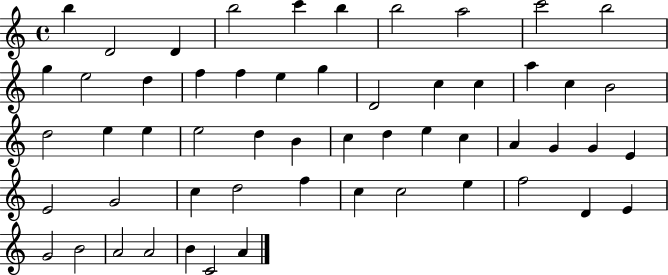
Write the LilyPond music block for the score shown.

{
  \clef treble
  \time 4/4
  \defaultTimeSignature
  \key c \major
  b''4 d'2 d'4 | b''2 c'''4 b''4 | b''2 a''2 | c'''2 b''2 | \break g''4 e''2 d''4 | f''4 f''4 e''4 g''4 | d'2 c''4 c''4 | a''4 c''4 b'2 | \break d''2 e''4 e''4 | e''2 d''4 b'4 | c''4 d''4 e''4 c''4 | a'4 g'4 g'4 e'4 | \break e'2 g'2 | c''4 d''2 f''4 | c''4 c''2 e''4 | f''2 d'4 e'4 | \break g'2 b'2 | a'2 a'2 | b'4 c'2 a'4 | \bar "|."
}